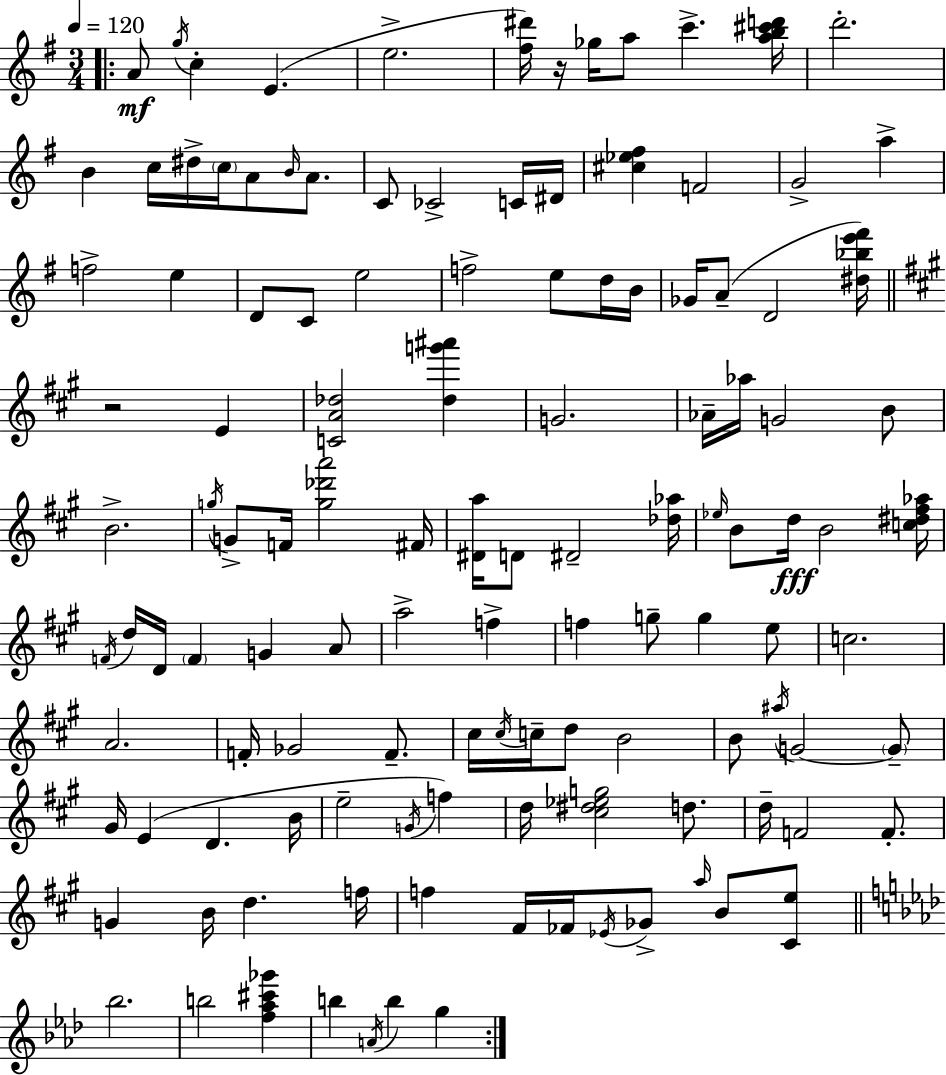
{
  \clef treble
  \numericTimeSignature
  \time 3/4
  \key g \major
  \tempo 4 = 120
  \repeat volta 2 { \bar ".|:" a'8\mf \acciaccatura { g''16 } c''4-. e'4.( | e''2.-> | <fis'' dis'''>16) r16 ges''16 a''8 c'''4.-> <a'' b'' cis''' d'''>16 | d'''2.-. | \break b'4 c''16 dis''16-> \parenthesize c''16 a'8 \grace { b'16 } a'8. | c'8 ces'2-> c'16 dis'16 | <cis'' ees'' fis''>4 f'2 | g'2-> a''4-> | \break f''2-> e''4 | d'8 c'8 e''2 | f''2-> e''8 d''16 b'16 | ges'16 a'8--( d'2 <dis'' bes'' e''' fis'''>16) | \break \bar "||" \break \key a \major r2 e'4 | <c' a' des''>2 <des'' g''' ais'''>4 | g'2. | aes'16-- aes''16 g'2 b'8 | \break b'2.-> | \acciaccatura { g''16 } g'8-> f'16 <g'' des''' a'''>2 fis'16 | <dis' a''>16 d'8 dis'2-- <des'' aes''>16 | \grace { ees''16 } b'8 d''16\fff b'2 <c'' dis'' fis'' aes''>16 | \break \acciaccatura { f'16 } d''16 d'16 \parenthesize f'4 g'4 a'8 | a''2-> f''4-> | f''4 g''8-- g''4 e''8 | c''2. | \break a'2. | f'16-. ges'2 f'8.-- | cis''16 \acciaccatura { cis''16 } c''16-- d''8 b'2 | b'8 \acciaccatura { ais''16 } g'2~ \parenthesize g'8-- | \break gis'16 e'4( d'4. b'16 | e''2-- \acciaccatura { g'16 } f''4) | d''16 <cis'' dis'' ees'' g''>2 d''8. | d''16-- f'2 f'8.-. | \break g'4 b'16 d''4. f''16 | f''4 fis'16 fes'16 \acciaccatura { ees'16 } ges'8-> \grace { a''16 } b'8 <cis' e''>8 | \bar "||" \break \key aes \major bes''2. | b''2 <f'' aes'' cis''' ges'''>4 | b''4 \acciaccatura { a'16 } b''4 g''4 | }
}